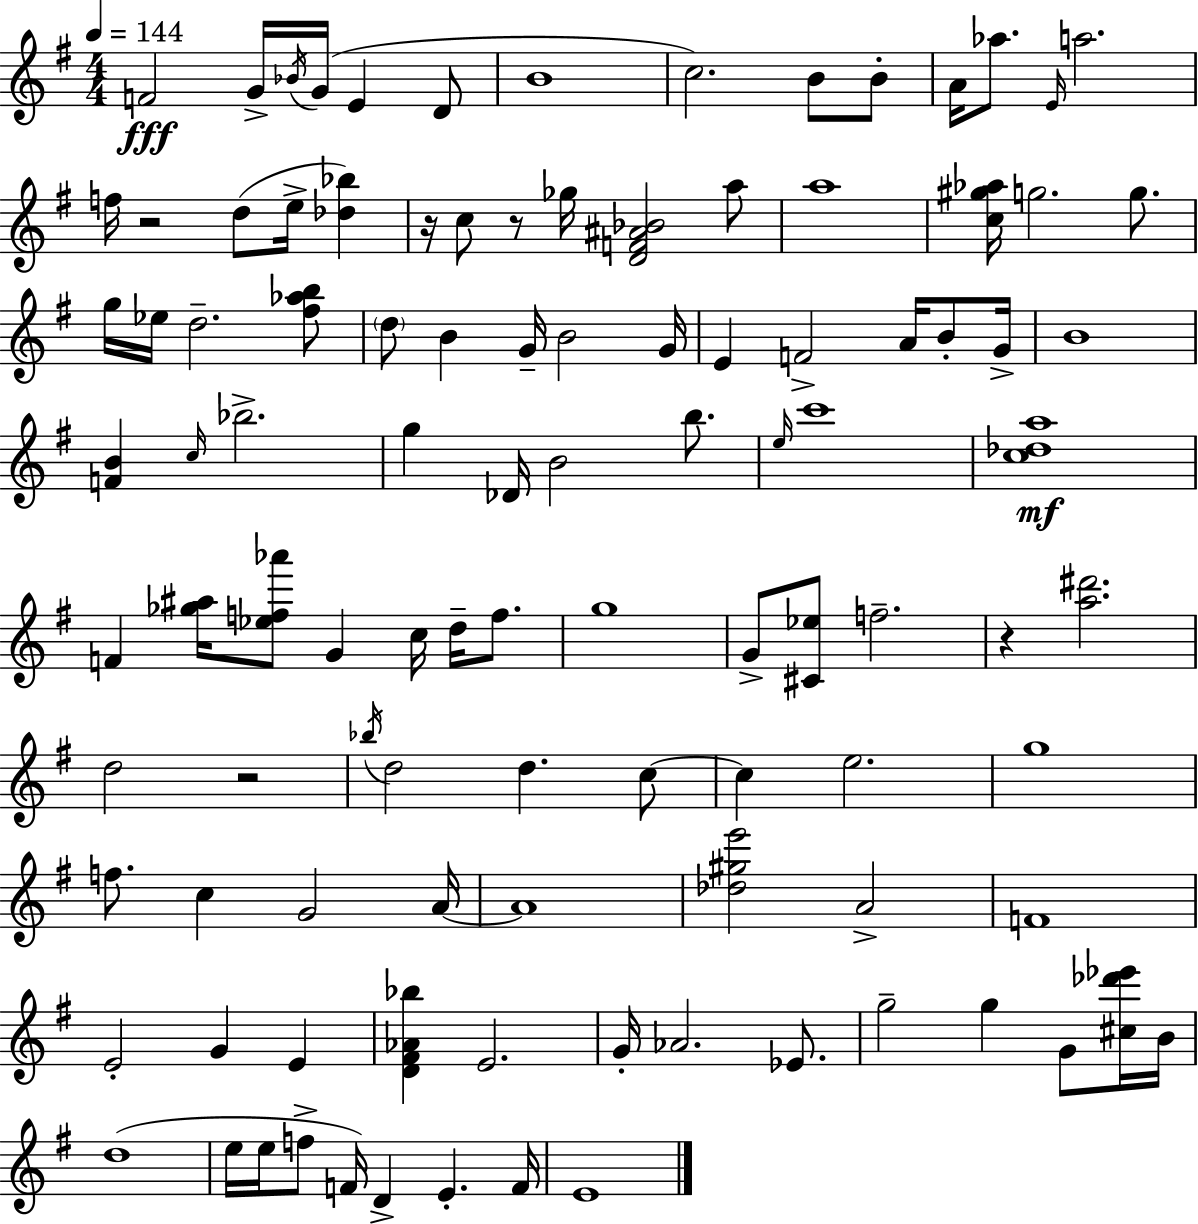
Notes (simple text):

F4/h G4/s {Bb4/s} G4/s E4/q D4/e B4/w C5/h. B4/e B4/e A4/s Ab5/e. {E4/s} A5/h. F5/s R/h D5/e E5/s [Db5,Bb5]/q R/s C5/e R/e Gb5/s [D4,F4,A#4,Bb4]/h A5/e A5/w [C5,G#5,Ab5]/s G5/h. G5/e. G5/s Eb5/s D5/h. [F#5,Ab5,B5]/e D5/e B4/q G4/s B4/h G4/s E4/q F4/h A4/s B4/e G4/s B4/w [F4,B4]/q {C5/s} Bb5/h. G5/q Db4/s B4/h B5/e. {E5/s} C6/w [C5,Db5,A5]/w F4/q [Gb5,A#5]/s [Eb5,F5,Ab6]/e G4/q C5/s D5/s F5/e. G5/w G4/e [C#4,Eb5]/e F5/h. R/q [A5,D#6]/h. D5/h R/h {Bb5/s} D5/h D5/q. C5/e C5/q E5/h. G5/w F5/e. C5/q G4/h A4/s A4/w [Db5,G#5,E6]/h A4/h F4/w E4/h G4/q E4/q [D4,F#4,Ab4,Bb5]/q E4/h. G4/s Ab4/h. Eb4/e. G5/h G5/q G4/e [C#5,Db6,Eb6]/s B4/s D5/w E5/s E5/s F5/e F4/s D4/q E4/q. F4/s E4/w